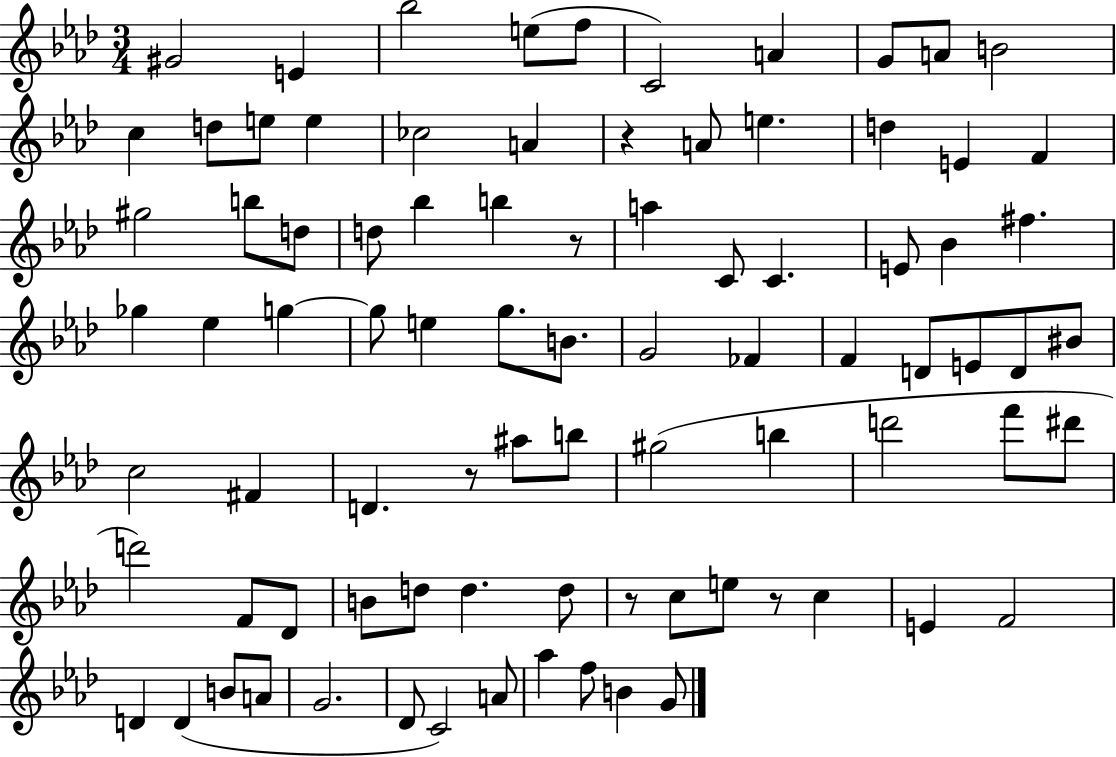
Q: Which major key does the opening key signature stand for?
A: Ab major